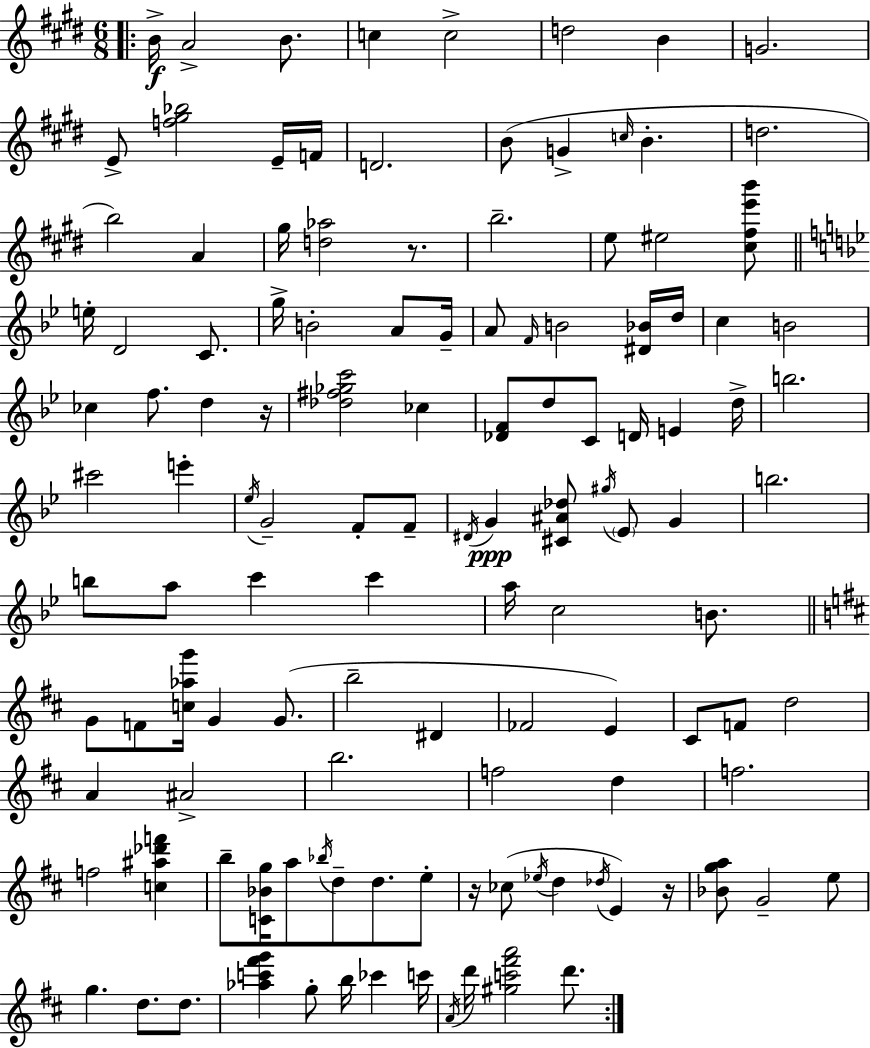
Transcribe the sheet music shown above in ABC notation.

X:1
T:
M:6/8
L:1/8
K:E
|: !f!!accent!B/2 !accent!A4 B3/2 | =c2 !accent!=c4 | =d4 B2 | =G6 |
!accent!E [=fg_b]4 !tenuto!E/2 =F/2 | =D6 | (B !accent!=G2 {=c/2} .B3 | =d6 |
b4) A2 | g/2 [=d_a]4 z3/2 | !tenuto!b6 | e ^e4 [cf=e'b'] ||
K:Gm
.=e/2 D4 C3/2 | !accent!g/2 .=B4 A !tenuto!G/2 | A {F/2} =B4 [^D_B]/2 =d/2 | c2 =B4 |
_c2 f3/2 d2 z/2 | [_d^f_gc']4 _c2 | [_DF] =d C =D/2 =E2 !accent!=d/2 | =b6 |
^c'4 .=e'2 | {/e/2} !tenuto!G4 .F !tenuto!F | {/^D/2} !ppp!G2 [^C^A_d] {/^g/2} E =G2 | =b6 |
=b a c'2 c'2 | a/2 c4 =B3/2 ||
K:Bm
G =F [=c_ag']/2 G2 (G3/2 | !tenuto!b4 ^D2 | _F4 E2) | C =F d4 |
A2 !accent!^A4 | b6 | =f4 d2 | =f6 |
=f4 [=c^a_d'=f']2 | !tenuto!b [=C_Bg]/2 a {/_b/2} !tenuto!d d3/2 .e | z/2 (_c {/_e/2} d2 {/_d/2} =E2) z/2 | [_Bga] !tenuto!G4 e |
g3 d3/2 d3/2 | [_a=c'f'g']2 .g b/2 _c'2 =c'/2 | {/A/2} d'/2 [^g=c'f'a']4 d'3/2 :|